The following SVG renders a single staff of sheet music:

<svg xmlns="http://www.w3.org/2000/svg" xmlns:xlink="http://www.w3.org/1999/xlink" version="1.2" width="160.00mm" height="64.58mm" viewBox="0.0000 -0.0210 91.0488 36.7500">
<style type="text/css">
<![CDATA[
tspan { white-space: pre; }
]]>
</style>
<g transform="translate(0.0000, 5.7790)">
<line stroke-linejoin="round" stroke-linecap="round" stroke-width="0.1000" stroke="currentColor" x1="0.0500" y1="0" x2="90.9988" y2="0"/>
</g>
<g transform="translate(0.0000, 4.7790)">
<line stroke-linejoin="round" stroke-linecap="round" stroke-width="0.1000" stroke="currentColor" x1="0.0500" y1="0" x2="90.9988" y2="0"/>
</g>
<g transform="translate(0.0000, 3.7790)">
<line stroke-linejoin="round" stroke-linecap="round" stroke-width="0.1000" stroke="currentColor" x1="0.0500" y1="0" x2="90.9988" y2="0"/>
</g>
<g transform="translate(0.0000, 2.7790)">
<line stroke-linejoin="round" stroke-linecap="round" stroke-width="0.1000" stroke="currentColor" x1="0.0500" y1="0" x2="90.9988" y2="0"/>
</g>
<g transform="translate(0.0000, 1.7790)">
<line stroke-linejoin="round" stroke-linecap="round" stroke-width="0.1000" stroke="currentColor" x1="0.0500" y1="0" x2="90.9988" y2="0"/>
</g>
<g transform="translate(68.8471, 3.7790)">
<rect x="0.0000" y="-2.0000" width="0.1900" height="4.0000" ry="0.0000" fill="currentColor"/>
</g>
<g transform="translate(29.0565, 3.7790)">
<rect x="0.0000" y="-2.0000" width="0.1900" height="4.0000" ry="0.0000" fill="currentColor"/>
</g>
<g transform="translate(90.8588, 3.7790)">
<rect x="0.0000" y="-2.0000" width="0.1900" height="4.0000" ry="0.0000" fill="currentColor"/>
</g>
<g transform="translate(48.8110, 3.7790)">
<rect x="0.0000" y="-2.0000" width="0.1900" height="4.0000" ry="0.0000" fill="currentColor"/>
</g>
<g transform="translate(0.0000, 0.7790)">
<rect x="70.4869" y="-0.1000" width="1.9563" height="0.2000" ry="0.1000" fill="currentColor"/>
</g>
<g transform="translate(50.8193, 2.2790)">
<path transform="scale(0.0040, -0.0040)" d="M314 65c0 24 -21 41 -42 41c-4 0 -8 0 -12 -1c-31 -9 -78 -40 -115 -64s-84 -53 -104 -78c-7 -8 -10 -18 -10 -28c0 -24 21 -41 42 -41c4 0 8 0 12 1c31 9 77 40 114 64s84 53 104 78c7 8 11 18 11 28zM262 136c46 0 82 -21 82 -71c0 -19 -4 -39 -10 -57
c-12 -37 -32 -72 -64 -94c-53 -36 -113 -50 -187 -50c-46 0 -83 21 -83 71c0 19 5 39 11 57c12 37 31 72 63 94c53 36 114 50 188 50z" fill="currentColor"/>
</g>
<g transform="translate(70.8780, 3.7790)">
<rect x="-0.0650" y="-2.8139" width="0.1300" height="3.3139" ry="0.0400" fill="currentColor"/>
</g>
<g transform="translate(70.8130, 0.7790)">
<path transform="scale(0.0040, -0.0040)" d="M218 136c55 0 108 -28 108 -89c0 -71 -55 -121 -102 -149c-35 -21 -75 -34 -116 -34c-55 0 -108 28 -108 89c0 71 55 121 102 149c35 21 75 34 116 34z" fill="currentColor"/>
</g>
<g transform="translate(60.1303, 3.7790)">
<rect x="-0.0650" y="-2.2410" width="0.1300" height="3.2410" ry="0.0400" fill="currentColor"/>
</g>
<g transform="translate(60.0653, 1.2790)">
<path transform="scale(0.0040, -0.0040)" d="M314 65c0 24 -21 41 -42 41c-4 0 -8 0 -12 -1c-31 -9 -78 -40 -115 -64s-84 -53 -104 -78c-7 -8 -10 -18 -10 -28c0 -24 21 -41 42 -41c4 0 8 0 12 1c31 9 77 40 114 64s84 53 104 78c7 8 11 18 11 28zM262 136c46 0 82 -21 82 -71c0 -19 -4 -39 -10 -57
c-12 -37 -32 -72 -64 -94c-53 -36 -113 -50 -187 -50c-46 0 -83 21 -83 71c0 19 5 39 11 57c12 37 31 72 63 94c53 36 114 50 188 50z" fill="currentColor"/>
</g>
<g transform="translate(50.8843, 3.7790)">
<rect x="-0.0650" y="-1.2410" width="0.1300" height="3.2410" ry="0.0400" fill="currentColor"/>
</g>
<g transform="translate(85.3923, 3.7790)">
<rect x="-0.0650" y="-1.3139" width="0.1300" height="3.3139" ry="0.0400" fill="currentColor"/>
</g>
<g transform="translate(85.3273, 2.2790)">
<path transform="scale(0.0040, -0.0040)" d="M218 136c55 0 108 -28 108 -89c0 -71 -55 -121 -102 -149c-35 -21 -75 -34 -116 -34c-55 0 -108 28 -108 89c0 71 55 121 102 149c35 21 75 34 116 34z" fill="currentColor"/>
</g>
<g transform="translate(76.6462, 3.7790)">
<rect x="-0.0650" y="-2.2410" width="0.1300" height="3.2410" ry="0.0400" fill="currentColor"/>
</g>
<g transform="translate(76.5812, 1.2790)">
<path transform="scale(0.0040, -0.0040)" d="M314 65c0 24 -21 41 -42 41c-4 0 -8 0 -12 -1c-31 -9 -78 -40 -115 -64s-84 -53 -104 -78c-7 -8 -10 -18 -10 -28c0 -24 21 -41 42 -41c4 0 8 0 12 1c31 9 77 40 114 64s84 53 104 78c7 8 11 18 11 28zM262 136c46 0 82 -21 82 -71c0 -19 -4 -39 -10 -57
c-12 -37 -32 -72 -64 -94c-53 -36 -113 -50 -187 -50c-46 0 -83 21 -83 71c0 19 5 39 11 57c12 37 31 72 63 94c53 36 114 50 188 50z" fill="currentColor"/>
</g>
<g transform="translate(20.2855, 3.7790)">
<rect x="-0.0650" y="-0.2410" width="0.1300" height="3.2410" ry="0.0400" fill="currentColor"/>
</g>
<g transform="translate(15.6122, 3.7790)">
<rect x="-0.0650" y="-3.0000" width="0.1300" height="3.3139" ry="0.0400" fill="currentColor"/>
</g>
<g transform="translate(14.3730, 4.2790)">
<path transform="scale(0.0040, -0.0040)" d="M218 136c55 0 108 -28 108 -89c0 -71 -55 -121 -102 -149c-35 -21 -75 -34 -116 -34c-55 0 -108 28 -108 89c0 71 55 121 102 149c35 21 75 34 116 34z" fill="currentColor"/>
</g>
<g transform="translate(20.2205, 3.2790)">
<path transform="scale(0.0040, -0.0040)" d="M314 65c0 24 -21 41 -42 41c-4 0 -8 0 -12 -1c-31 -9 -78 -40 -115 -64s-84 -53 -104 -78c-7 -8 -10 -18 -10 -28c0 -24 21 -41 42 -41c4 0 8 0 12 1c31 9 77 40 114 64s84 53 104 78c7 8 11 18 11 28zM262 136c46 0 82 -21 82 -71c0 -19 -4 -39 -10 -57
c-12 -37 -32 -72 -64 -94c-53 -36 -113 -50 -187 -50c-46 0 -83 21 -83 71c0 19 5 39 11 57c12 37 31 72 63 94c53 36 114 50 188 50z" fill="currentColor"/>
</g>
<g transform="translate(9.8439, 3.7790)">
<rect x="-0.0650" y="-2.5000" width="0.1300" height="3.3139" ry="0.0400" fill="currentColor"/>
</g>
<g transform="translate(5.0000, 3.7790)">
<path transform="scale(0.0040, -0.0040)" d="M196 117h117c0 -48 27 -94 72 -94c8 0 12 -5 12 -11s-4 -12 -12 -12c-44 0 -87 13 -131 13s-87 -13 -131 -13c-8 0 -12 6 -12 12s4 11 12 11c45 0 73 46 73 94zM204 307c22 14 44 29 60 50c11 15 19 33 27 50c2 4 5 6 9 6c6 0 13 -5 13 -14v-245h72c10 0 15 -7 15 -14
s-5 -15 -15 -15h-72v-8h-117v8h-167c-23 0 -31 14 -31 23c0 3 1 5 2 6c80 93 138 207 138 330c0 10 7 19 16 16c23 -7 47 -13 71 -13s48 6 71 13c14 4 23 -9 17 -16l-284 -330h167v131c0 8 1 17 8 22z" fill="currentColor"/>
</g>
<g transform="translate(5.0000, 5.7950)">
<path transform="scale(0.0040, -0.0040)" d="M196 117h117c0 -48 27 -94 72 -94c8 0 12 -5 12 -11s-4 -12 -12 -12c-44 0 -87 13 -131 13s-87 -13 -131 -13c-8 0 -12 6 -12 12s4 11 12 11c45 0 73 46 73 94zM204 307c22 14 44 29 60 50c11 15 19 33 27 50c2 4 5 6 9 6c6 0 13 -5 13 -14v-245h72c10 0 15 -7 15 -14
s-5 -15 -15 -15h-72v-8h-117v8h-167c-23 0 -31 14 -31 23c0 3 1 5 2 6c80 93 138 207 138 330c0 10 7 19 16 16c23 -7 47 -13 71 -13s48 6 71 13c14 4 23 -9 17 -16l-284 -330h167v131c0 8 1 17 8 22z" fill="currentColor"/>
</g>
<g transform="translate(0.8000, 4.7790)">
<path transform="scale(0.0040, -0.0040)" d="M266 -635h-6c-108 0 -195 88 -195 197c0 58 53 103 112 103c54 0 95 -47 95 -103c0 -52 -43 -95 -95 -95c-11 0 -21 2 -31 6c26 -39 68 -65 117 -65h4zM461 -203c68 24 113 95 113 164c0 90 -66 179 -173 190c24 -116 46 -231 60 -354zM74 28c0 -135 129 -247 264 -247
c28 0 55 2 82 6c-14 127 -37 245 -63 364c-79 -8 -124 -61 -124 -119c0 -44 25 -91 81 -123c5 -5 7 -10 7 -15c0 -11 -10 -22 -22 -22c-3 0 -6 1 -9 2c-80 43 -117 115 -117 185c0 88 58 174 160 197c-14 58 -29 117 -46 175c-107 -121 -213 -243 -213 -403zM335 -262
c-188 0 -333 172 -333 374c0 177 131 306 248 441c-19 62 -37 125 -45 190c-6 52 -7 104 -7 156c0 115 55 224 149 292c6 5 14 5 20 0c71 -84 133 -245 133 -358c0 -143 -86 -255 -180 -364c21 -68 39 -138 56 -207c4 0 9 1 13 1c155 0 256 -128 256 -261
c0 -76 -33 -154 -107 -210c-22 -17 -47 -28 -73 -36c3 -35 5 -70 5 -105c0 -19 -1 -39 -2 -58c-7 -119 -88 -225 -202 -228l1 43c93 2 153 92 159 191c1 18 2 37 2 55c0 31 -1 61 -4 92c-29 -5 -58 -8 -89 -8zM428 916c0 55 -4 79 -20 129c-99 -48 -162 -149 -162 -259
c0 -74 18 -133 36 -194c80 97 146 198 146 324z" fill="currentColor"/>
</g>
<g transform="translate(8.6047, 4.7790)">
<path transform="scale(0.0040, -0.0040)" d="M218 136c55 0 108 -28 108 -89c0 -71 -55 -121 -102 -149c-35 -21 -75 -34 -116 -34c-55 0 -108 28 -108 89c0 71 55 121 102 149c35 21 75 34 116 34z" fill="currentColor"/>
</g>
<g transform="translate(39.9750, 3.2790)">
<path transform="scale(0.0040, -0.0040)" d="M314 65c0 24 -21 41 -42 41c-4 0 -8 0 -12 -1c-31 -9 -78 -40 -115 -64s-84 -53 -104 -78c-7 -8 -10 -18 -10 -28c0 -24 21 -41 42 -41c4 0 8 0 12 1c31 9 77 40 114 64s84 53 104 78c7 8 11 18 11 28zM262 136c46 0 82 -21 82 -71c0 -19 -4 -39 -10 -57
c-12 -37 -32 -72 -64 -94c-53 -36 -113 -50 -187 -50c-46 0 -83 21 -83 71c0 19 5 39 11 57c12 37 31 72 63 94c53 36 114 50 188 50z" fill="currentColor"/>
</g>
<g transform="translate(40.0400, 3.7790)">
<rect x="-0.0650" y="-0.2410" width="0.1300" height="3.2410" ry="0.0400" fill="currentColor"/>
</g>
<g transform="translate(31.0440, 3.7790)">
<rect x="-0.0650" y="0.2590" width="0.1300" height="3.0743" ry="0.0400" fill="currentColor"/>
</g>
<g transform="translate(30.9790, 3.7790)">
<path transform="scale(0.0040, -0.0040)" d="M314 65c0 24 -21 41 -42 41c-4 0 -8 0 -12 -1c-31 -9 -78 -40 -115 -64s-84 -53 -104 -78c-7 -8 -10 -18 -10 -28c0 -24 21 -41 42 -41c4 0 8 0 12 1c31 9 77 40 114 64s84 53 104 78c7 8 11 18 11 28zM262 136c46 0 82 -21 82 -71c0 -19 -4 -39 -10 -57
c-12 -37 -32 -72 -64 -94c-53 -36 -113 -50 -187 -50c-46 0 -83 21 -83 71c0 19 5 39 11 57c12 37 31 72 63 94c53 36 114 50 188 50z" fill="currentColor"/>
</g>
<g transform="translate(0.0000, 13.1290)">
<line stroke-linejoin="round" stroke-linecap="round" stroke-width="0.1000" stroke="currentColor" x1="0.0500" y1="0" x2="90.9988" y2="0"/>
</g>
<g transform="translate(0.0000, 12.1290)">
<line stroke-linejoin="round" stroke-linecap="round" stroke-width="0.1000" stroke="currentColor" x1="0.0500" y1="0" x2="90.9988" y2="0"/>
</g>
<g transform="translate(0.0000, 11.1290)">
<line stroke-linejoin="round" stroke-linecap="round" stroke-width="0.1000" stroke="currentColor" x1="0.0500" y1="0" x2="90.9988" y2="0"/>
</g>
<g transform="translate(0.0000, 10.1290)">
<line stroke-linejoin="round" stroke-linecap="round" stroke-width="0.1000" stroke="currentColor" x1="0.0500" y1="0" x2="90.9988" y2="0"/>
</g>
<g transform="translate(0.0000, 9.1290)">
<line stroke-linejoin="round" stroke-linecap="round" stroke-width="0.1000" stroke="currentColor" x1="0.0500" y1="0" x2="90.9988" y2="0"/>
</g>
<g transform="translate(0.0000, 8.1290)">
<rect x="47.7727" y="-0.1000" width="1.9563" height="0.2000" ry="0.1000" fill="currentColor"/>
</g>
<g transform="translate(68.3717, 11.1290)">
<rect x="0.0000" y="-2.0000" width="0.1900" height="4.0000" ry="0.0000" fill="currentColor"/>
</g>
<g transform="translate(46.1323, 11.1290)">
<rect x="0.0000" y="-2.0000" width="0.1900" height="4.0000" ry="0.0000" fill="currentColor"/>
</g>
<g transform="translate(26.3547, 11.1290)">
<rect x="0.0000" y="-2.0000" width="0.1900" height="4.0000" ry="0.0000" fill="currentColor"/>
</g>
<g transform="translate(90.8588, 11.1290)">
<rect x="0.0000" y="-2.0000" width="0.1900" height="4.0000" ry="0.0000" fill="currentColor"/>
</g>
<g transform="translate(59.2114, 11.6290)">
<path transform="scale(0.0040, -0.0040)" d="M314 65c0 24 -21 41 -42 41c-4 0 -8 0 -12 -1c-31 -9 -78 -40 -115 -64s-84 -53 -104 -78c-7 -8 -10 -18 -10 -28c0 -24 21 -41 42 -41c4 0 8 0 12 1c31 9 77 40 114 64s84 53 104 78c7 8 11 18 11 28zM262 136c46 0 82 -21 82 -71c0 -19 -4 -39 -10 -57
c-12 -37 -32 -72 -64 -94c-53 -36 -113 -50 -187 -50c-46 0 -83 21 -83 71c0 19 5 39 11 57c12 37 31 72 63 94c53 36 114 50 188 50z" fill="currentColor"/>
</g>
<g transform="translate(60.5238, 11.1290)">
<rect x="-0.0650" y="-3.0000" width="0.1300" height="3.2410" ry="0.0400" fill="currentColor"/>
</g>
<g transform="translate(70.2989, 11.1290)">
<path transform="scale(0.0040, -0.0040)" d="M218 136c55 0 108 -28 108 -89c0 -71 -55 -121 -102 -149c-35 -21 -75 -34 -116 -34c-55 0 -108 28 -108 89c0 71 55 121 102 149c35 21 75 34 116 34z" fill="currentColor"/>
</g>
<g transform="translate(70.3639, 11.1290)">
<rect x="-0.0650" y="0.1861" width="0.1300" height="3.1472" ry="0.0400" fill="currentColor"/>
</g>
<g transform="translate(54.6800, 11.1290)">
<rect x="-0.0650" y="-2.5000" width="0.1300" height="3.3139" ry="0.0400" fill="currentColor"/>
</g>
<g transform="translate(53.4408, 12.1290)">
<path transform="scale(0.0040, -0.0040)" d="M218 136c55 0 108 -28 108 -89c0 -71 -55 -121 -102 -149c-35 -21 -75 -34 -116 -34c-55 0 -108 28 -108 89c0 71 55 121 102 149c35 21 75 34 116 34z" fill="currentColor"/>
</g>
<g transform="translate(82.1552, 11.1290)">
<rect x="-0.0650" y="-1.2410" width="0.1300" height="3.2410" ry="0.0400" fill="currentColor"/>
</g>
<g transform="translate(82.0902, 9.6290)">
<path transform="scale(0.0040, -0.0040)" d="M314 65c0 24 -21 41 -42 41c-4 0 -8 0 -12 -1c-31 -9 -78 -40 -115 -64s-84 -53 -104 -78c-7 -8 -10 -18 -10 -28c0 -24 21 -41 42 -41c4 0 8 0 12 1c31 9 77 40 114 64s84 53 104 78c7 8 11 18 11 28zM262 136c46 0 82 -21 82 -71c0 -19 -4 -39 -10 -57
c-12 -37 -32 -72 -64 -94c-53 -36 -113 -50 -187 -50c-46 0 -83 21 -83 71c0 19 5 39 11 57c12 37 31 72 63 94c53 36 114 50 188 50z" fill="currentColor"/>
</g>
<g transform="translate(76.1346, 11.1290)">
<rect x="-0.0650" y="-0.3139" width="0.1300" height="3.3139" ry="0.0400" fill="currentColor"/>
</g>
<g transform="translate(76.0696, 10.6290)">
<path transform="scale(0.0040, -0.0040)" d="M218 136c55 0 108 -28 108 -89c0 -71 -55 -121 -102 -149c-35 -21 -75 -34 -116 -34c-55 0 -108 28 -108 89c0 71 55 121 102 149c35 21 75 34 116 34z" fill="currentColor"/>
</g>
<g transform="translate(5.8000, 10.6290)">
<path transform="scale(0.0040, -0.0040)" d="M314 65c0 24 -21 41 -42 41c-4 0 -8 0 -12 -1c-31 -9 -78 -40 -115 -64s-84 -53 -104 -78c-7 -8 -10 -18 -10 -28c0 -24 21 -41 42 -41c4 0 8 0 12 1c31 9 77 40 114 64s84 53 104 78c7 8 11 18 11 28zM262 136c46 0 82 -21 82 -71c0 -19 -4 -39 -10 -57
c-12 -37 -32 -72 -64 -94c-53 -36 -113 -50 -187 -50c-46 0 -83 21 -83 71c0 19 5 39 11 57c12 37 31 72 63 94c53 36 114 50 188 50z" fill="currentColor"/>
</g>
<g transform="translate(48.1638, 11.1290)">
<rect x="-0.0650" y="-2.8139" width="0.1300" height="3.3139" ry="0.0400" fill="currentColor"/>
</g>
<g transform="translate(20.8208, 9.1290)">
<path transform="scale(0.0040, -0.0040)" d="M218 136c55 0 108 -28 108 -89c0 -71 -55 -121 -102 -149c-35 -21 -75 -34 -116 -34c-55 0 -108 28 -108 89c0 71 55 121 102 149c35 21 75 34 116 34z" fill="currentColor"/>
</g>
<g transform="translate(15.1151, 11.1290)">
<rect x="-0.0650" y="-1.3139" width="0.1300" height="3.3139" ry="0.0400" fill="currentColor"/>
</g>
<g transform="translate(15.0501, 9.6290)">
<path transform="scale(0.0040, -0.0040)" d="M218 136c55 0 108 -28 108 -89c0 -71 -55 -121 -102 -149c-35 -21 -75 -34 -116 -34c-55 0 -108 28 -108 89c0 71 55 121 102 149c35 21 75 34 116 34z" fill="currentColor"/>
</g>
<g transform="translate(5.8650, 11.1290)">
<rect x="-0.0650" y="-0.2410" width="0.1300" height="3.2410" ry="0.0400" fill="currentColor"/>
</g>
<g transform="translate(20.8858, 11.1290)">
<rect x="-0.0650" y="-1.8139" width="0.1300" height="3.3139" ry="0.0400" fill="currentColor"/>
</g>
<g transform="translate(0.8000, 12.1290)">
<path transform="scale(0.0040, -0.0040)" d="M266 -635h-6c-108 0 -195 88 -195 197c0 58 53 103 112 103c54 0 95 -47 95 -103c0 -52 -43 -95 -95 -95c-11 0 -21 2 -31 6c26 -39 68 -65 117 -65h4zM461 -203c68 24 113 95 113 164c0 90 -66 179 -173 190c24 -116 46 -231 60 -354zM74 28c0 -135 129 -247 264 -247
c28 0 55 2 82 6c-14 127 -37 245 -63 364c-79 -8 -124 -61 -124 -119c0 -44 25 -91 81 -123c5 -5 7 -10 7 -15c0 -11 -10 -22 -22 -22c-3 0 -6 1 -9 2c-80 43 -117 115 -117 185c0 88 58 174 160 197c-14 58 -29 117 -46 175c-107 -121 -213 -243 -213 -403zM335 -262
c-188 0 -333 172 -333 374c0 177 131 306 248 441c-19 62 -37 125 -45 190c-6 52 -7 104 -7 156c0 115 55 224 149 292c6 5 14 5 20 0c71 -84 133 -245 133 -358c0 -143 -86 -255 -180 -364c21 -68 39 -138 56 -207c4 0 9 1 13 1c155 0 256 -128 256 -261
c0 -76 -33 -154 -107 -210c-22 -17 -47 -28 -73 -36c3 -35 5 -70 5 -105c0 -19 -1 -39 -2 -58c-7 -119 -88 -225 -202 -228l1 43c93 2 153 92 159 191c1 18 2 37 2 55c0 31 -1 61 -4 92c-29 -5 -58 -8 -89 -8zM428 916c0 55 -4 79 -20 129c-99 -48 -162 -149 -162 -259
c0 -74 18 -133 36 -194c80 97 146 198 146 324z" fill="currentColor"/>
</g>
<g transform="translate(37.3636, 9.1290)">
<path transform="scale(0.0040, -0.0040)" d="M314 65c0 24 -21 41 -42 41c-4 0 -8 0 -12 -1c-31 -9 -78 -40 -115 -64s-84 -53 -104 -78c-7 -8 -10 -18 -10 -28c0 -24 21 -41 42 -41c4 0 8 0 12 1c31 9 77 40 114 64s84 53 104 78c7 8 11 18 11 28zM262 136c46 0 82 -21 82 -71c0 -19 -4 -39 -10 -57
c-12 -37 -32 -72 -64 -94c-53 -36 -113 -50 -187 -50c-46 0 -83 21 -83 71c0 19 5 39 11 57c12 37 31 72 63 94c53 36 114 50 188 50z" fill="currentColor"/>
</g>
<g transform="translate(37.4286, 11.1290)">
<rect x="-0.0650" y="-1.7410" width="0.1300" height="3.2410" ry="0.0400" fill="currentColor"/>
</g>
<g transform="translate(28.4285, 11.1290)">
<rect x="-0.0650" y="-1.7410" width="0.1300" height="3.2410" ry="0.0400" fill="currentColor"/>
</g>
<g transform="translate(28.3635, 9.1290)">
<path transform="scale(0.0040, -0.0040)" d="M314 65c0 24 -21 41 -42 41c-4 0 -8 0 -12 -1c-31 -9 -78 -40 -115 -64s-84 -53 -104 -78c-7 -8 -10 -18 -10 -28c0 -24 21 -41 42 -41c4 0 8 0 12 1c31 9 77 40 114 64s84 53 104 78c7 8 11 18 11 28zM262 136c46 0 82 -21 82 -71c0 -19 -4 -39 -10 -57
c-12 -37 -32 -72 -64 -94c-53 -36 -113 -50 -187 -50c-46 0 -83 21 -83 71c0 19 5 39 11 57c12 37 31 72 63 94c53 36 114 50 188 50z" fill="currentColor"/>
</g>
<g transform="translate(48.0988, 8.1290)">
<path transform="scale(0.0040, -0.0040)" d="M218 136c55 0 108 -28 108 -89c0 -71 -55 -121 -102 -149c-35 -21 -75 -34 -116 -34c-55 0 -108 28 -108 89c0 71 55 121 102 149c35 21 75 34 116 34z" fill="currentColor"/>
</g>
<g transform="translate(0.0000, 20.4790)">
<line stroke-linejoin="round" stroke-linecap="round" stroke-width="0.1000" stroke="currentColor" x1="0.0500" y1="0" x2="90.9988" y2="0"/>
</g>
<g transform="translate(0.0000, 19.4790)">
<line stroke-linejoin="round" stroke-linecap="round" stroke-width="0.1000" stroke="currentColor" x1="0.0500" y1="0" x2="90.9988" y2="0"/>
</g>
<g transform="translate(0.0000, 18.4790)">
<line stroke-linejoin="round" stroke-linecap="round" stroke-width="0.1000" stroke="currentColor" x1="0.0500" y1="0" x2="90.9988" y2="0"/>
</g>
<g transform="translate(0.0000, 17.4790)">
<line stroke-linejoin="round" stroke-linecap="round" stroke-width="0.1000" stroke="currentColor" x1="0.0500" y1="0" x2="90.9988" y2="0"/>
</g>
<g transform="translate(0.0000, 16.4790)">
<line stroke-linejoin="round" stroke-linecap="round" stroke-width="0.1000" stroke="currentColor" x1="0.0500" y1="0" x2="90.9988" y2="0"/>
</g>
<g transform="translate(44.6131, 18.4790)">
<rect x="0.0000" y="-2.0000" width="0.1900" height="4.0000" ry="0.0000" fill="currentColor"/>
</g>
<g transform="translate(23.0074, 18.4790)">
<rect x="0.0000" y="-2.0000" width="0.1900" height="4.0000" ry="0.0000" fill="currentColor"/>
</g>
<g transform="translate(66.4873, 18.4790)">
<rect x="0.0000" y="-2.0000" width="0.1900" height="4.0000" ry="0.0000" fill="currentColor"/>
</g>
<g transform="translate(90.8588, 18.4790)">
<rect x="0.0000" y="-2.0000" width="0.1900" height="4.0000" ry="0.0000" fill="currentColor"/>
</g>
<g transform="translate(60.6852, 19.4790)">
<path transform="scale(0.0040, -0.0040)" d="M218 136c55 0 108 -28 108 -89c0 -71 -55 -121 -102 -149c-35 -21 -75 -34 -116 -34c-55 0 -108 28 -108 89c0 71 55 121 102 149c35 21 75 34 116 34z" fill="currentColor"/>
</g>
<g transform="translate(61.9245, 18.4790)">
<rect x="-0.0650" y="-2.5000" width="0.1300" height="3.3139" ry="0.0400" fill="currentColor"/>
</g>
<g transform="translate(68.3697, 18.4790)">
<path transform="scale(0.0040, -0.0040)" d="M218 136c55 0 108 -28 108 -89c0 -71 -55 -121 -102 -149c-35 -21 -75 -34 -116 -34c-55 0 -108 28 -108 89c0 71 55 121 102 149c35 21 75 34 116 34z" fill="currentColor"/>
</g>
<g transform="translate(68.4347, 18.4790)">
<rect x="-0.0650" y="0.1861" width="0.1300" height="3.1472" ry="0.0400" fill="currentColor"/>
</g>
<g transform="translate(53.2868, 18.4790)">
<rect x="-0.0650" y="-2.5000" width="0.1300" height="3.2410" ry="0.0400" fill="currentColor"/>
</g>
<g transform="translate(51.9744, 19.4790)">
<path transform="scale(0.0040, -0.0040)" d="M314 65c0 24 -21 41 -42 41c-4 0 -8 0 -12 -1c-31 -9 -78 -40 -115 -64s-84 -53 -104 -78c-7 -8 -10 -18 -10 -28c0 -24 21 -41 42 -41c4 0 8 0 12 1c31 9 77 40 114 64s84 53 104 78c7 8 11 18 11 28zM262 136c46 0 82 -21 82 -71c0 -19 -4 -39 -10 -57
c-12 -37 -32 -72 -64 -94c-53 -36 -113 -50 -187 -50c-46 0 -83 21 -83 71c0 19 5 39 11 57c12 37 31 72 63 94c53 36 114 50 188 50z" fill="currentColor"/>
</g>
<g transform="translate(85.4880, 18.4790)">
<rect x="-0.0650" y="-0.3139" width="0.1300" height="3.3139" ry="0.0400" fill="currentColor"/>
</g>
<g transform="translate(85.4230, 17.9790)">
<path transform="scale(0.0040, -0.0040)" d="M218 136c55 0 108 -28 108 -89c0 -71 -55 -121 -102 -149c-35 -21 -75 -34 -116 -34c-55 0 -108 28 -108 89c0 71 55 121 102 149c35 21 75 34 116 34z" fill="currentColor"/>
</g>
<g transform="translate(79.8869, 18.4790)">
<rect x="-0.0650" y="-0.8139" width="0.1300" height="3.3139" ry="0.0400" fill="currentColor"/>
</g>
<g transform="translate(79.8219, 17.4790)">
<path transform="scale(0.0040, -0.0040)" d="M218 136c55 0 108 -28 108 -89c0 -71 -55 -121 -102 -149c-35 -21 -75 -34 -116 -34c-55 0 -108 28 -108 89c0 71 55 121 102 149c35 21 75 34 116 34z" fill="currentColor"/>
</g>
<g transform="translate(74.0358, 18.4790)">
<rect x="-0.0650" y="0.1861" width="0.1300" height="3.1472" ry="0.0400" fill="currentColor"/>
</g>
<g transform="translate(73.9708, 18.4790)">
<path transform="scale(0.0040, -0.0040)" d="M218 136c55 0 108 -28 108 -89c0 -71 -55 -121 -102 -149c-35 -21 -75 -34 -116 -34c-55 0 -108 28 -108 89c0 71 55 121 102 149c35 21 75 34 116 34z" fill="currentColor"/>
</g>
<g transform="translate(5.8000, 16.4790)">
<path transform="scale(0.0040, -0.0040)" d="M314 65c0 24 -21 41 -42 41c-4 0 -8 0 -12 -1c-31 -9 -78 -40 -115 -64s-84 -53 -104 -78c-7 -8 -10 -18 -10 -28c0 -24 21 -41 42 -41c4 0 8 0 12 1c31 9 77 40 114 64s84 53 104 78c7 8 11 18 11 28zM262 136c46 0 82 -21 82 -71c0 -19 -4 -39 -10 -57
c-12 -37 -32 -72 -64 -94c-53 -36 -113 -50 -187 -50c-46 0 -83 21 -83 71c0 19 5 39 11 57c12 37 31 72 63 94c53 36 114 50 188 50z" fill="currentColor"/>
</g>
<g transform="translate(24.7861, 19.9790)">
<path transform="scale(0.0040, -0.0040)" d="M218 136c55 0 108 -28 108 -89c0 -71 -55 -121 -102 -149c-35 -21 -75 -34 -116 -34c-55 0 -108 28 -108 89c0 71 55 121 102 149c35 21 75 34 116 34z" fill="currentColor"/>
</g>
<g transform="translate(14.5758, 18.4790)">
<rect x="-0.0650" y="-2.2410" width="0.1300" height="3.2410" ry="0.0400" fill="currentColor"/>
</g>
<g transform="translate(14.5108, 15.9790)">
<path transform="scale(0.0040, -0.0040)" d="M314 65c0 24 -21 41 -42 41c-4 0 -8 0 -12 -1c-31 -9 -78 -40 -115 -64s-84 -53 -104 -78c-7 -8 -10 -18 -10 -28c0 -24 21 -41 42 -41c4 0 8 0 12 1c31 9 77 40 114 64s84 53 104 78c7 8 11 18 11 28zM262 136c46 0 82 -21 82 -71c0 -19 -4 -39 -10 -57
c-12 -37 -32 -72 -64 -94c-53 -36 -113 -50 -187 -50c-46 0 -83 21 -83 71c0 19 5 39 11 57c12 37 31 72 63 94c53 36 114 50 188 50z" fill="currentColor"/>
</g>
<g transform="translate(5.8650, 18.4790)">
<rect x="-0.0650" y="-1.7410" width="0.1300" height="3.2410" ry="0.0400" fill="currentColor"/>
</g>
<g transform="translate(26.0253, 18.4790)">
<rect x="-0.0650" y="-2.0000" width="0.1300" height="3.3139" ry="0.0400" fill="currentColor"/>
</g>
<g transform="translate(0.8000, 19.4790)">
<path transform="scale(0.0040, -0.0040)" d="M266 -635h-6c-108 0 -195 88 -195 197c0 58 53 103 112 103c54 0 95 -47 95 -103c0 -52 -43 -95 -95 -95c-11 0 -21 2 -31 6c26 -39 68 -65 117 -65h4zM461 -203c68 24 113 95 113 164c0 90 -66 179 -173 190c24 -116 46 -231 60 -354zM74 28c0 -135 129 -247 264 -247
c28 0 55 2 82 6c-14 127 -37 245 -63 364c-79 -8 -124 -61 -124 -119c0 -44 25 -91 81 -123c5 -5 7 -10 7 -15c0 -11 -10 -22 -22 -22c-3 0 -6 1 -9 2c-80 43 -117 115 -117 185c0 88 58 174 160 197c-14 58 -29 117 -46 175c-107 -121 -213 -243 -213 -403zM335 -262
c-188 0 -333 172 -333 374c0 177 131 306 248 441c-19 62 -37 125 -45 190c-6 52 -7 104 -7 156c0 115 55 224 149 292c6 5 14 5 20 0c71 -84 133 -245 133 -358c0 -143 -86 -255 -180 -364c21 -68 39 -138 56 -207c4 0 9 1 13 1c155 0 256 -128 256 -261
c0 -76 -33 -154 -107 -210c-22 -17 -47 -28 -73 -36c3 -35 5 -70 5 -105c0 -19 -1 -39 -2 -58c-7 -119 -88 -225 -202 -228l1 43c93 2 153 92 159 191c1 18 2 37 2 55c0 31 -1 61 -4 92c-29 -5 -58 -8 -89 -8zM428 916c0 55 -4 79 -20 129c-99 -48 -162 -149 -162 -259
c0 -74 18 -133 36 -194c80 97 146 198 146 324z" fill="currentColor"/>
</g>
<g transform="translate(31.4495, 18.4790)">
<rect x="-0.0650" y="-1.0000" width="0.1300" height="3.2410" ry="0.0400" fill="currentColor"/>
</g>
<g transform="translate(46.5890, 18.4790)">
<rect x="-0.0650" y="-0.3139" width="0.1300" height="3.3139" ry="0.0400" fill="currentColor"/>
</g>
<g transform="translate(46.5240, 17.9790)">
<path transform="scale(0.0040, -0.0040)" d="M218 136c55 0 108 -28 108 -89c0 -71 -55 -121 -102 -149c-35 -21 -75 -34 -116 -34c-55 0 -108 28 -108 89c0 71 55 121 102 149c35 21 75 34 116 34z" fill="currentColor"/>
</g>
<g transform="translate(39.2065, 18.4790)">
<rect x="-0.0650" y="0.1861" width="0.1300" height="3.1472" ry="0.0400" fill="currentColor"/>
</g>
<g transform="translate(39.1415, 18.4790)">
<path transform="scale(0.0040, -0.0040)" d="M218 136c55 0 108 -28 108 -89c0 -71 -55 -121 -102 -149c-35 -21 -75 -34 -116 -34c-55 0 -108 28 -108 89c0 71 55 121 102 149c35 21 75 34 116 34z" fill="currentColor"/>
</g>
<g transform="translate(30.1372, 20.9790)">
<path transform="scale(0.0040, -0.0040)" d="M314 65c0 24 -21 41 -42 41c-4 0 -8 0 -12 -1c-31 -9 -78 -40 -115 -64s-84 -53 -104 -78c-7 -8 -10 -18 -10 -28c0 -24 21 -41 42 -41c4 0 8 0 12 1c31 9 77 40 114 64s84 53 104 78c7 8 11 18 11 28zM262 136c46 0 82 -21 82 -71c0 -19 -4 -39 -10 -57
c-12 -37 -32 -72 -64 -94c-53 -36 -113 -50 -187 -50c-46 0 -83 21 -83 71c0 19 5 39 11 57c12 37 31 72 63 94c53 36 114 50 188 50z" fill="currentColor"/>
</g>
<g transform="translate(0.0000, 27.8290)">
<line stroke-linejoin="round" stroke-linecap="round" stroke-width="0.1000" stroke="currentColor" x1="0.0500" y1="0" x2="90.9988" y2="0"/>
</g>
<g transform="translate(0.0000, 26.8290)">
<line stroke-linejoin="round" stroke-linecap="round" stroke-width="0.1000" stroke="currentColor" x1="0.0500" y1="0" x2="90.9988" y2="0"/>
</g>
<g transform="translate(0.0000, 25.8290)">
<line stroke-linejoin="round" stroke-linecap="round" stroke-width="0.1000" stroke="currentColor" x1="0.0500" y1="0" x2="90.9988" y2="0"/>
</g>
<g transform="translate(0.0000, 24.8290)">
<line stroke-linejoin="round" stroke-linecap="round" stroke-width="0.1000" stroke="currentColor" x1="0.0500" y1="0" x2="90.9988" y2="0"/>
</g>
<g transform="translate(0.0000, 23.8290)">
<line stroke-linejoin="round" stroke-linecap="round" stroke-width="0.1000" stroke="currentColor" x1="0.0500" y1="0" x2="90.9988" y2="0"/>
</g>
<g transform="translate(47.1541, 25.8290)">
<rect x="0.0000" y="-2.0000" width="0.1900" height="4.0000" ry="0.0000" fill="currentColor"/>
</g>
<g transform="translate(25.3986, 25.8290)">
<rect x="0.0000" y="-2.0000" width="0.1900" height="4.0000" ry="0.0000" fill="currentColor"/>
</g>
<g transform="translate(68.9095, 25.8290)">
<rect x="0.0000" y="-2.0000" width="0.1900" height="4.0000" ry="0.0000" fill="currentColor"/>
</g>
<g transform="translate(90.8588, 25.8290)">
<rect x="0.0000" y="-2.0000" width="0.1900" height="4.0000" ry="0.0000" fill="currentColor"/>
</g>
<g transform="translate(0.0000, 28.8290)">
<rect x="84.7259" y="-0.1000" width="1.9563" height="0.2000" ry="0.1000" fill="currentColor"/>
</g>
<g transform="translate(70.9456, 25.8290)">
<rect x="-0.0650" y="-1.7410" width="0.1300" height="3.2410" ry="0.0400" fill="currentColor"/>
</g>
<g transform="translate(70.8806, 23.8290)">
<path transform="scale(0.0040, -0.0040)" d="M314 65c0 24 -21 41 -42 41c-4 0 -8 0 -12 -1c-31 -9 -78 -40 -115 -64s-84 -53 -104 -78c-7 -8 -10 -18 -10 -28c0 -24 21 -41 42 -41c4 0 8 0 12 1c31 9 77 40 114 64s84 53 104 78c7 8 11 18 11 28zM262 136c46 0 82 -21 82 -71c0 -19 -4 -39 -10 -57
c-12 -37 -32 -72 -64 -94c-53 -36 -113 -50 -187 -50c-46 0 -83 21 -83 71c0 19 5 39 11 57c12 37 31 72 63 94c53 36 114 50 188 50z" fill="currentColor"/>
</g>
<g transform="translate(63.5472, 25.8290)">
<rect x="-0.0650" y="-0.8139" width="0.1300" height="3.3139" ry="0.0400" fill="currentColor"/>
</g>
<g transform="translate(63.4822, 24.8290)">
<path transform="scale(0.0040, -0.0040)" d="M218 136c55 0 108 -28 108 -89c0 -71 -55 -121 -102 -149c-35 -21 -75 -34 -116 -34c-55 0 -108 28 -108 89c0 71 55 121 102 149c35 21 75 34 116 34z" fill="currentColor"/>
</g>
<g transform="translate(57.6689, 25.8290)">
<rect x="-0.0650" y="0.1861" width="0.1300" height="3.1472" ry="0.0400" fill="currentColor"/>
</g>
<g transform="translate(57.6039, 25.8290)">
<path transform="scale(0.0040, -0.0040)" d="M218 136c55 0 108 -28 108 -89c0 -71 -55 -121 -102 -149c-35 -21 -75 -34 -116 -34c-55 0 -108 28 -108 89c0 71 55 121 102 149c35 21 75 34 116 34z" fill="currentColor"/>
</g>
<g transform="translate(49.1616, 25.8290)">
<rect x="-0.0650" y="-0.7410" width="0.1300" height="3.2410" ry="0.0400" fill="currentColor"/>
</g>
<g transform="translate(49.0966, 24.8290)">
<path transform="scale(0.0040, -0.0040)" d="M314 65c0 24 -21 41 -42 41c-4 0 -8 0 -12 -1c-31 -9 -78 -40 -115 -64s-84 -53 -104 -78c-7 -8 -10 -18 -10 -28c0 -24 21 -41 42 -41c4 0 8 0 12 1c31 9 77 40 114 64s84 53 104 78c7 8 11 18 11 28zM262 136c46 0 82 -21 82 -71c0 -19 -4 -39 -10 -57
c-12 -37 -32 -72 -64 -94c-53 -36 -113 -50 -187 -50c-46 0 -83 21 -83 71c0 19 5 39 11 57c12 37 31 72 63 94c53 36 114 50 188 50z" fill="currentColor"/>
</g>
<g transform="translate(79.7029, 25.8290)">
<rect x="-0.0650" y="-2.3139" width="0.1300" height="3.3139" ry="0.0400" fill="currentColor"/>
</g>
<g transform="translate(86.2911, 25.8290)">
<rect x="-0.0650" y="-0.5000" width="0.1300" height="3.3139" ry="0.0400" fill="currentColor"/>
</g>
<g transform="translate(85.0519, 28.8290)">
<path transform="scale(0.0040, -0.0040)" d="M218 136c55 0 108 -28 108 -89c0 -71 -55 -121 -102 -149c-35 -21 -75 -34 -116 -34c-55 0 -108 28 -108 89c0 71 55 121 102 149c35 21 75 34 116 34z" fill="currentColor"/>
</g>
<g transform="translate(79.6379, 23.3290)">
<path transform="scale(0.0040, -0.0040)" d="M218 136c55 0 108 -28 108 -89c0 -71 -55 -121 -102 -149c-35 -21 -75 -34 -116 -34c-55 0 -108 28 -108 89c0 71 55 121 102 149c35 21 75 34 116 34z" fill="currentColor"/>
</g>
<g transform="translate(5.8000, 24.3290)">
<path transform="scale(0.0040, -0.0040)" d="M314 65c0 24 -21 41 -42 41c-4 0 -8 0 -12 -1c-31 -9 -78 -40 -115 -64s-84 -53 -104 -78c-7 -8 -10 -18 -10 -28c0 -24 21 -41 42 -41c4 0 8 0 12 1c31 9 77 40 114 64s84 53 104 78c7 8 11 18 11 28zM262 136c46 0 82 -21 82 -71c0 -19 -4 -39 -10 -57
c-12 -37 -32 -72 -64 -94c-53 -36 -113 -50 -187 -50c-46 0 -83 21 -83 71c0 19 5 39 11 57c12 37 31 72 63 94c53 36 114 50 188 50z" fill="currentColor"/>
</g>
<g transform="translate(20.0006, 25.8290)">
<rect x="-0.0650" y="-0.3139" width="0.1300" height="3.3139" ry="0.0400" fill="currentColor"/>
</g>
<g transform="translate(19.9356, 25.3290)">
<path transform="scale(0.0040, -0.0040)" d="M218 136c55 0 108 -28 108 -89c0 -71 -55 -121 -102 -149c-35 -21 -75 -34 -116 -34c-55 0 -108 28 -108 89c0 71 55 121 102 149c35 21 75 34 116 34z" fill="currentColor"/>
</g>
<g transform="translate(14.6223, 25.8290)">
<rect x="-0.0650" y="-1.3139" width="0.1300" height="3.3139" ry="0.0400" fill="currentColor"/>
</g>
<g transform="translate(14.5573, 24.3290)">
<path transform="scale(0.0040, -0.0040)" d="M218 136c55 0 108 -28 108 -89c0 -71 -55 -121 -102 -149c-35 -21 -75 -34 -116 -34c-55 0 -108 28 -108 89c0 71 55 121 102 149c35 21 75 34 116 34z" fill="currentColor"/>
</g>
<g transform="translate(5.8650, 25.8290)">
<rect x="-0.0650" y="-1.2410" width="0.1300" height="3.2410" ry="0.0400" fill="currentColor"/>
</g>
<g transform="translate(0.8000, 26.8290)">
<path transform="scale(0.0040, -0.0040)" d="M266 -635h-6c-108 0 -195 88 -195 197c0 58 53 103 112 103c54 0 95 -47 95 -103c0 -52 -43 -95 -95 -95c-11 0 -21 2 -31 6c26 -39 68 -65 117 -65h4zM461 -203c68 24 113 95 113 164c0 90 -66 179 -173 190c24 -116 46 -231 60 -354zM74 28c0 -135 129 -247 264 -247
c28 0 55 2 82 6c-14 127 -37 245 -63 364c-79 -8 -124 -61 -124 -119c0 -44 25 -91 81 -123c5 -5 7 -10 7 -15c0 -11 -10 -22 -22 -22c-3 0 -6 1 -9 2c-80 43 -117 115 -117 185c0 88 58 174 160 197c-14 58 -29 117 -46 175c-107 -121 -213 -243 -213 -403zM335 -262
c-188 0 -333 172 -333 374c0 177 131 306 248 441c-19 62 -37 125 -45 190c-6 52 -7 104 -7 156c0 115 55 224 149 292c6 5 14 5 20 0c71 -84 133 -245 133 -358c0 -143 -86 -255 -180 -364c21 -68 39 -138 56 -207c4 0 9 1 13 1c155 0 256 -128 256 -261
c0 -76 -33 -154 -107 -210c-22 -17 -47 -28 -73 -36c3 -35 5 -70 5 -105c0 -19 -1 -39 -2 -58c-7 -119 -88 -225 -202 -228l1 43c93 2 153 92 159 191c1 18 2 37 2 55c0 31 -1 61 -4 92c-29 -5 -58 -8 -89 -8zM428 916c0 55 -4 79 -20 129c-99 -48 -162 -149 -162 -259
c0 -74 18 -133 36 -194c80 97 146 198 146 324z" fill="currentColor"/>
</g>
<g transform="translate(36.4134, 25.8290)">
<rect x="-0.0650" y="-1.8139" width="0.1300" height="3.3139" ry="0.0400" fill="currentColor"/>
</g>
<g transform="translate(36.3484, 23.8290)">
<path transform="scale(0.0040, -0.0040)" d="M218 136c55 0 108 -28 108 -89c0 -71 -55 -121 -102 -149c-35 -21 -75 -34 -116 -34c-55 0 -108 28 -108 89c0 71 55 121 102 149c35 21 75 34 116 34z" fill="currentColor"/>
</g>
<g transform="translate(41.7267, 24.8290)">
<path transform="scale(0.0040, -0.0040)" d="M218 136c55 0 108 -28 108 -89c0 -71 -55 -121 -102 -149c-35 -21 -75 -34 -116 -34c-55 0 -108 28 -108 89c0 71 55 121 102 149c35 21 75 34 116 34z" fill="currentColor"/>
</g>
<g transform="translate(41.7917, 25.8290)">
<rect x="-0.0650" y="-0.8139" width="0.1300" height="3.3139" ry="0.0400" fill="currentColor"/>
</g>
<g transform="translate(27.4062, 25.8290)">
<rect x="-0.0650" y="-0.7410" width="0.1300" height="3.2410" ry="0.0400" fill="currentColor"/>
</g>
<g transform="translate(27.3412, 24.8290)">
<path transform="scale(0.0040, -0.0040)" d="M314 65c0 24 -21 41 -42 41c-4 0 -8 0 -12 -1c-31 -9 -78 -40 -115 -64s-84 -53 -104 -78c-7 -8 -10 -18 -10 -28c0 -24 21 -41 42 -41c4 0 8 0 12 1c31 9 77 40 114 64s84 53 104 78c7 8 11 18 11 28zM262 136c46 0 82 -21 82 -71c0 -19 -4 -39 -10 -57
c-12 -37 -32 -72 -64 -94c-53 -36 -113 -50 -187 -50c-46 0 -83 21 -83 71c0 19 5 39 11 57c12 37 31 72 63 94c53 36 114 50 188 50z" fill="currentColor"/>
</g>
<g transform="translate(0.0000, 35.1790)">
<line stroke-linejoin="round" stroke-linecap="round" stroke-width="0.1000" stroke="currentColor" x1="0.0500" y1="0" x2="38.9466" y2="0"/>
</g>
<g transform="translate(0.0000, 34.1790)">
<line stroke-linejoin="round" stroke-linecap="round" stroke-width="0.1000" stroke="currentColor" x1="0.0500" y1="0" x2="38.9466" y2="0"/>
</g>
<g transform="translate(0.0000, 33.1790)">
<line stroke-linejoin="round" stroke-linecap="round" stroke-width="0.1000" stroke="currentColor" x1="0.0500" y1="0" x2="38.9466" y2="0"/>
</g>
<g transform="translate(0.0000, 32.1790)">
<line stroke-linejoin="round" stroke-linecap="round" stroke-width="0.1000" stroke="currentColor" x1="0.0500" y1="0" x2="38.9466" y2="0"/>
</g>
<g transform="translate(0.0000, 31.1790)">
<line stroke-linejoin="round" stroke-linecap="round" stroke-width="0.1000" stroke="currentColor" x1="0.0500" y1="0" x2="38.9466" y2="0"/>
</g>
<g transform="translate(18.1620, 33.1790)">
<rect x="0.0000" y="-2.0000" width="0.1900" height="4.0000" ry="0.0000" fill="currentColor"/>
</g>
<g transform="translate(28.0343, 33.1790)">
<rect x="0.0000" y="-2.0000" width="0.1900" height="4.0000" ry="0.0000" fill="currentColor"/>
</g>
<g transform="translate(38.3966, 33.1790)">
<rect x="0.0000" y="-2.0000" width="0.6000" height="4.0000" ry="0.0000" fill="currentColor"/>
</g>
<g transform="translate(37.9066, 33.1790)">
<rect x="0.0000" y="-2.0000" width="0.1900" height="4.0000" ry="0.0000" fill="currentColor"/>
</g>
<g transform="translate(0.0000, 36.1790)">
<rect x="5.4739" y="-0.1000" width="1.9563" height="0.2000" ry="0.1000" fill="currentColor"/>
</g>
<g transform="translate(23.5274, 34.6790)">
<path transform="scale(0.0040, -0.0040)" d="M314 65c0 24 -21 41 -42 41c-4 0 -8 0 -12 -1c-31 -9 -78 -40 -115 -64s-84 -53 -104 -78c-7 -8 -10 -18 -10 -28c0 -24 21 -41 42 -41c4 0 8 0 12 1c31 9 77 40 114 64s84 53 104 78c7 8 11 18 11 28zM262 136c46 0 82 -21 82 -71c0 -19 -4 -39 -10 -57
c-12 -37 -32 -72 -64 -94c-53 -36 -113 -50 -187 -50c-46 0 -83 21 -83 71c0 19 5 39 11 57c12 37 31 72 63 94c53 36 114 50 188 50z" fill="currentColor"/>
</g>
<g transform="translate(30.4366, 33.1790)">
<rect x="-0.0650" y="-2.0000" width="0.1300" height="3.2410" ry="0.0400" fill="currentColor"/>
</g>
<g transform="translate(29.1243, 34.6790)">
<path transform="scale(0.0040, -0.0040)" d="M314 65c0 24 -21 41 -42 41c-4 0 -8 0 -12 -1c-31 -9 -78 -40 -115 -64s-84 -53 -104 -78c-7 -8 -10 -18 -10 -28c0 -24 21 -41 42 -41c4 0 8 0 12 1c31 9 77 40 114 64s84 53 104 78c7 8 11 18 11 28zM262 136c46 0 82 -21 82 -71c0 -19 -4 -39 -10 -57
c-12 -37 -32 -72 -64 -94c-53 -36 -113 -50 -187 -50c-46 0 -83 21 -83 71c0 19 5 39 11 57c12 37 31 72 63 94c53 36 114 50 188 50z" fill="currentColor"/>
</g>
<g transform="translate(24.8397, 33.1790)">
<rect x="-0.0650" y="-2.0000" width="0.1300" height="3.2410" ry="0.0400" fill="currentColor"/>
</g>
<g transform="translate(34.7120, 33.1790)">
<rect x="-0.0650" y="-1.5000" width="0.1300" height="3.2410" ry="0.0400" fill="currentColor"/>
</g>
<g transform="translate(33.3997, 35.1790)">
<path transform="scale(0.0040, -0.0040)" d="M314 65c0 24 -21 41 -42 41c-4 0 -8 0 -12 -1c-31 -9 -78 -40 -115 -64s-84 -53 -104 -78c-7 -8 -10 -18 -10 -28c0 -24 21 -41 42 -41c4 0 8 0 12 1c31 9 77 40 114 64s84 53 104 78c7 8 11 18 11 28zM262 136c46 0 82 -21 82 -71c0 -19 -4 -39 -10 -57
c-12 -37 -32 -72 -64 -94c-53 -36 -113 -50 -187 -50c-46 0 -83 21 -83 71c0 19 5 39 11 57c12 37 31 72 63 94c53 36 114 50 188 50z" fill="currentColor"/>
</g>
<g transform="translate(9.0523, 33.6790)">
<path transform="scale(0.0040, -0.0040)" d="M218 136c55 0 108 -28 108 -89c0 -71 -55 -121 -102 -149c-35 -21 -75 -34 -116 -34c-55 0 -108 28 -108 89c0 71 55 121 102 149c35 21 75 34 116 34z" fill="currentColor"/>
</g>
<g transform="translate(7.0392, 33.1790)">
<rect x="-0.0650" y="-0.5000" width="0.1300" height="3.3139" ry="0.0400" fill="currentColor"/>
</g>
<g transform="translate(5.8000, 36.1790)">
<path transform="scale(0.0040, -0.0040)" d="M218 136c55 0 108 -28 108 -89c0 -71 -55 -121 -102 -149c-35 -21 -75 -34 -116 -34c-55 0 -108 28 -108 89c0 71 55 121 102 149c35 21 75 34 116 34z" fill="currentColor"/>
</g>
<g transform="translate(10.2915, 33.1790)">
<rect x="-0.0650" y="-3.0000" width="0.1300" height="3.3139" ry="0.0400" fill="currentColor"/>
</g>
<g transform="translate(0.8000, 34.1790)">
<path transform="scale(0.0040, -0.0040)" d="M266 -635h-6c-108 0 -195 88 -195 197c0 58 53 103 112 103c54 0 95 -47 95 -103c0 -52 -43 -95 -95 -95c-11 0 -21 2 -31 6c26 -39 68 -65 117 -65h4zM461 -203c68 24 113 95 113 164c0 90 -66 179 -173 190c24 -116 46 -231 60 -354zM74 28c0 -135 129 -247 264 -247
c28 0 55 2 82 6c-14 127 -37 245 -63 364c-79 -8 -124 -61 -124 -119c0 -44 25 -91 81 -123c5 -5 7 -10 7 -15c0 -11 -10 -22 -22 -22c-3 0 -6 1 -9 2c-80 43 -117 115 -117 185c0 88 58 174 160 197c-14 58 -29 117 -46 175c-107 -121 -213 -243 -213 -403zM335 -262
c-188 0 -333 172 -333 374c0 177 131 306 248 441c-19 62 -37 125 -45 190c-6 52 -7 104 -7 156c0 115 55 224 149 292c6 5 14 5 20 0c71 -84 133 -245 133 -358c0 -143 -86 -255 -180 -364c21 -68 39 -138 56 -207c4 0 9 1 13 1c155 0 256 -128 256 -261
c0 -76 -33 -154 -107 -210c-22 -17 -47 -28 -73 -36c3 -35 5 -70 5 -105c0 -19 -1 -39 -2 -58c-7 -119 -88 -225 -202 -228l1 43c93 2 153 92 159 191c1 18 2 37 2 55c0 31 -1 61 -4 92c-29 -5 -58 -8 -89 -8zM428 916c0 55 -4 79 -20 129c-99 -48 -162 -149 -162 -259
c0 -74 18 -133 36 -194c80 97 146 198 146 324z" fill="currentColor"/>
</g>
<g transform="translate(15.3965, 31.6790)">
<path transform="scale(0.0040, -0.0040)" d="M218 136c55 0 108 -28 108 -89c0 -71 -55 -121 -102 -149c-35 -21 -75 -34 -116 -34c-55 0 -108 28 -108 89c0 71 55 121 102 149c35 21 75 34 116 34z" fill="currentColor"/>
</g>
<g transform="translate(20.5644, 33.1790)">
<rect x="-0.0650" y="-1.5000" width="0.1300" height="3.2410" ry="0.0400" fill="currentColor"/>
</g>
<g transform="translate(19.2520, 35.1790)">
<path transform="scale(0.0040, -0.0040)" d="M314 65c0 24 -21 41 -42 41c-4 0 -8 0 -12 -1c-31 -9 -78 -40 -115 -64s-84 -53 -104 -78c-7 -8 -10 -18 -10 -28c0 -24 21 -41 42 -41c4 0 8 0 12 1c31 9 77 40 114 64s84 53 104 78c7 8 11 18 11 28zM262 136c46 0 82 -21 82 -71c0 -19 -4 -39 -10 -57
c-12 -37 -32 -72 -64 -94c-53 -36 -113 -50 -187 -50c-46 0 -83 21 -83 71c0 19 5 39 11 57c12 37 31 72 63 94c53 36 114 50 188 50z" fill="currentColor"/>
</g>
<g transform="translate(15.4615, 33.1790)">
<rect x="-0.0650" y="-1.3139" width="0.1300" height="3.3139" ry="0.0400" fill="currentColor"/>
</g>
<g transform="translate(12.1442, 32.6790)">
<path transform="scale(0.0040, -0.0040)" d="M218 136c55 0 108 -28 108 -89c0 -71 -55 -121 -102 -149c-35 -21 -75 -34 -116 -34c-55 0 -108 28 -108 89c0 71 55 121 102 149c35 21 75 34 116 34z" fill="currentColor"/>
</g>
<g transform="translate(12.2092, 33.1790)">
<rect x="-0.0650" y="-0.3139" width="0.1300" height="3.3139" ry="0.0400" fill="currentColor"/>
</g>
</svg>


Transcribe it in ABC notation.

X:1
T:
M:4/4
L:1/8
K:C
G2 A2 c4 | B4 c4 | e4 g4 | a2 g4 e2 |
c4 e2 f2 | f4 f4 | a2 G2 A4 | B2 c2 e4 |
f4 g4 | F2 D4 B2 | c2 G4 G2 | B2 B2 d2 c2 |
e4 e2 c2 | d4 f2 d2 | d4 B2 d2 | f4 g2 C2 |
C2 A2 c2 e2 | E4 F4 | F4 E4 |]